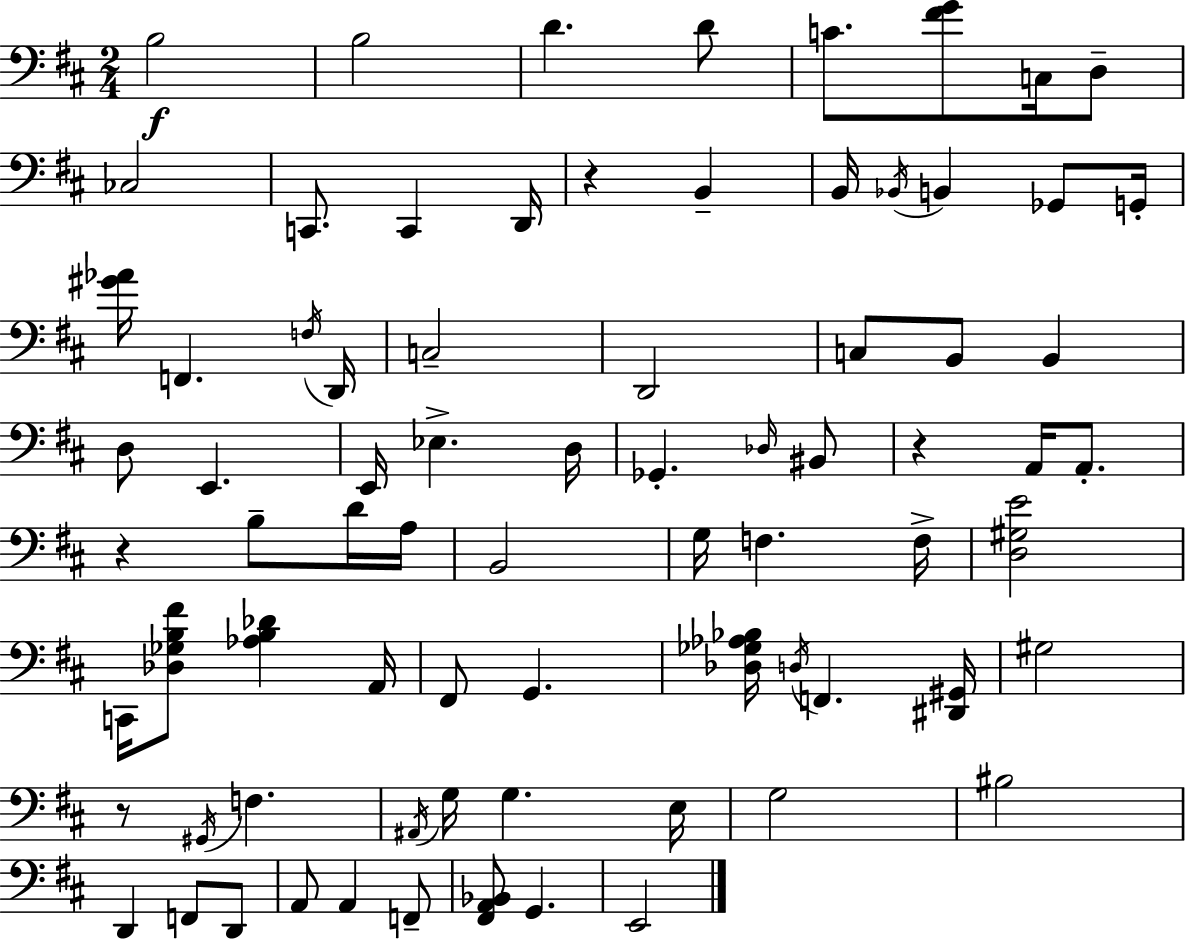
{
  \clef bass
  \numericTimeSignature
  \time 2/4
  \key d \major
  b2\f | b2 | d'4. d'8 | c'8. <fis' g'>8 c16 d8-- | \break ces2 | c,8. c,4 d,16 | r4 b,4-- | b,16 \acciaccatura { bes,16 } b,4 ges,8 g,16-. | \break <gis' aes'>16 f,4. \acciaccatura { f16 } d,16 | c2-- | d,2 | c8 b,8 b,4 | \break d8 e,4. | e,16 ees4.-> d16 | ges,4.-. \grace { des16 } bis,8 | r4 a,16 a,8.-. | \break r4 b8-- d'16 a16 | b,2 | g16 f4. f16-> | <d gis e'>2 | \break c,16 <des ges b fis'>8 <aes b des'>4 a,16 | fis,8 g,4. | <des ges aes bes>16 \acciaccatura { d16 } f,4. <dis, gis,>16 | gis2 | \break r8 \acciaccatura { gis,16 } f4. | \acciaccatura { ais,16 } g16 g4. e16 | g2 | bis2 | \break d,4 f,8 d,8 | a,8 a,4 f,8-- | <fis, a, bes,>8 g,4. | e,2 | \break \bar "|."
}